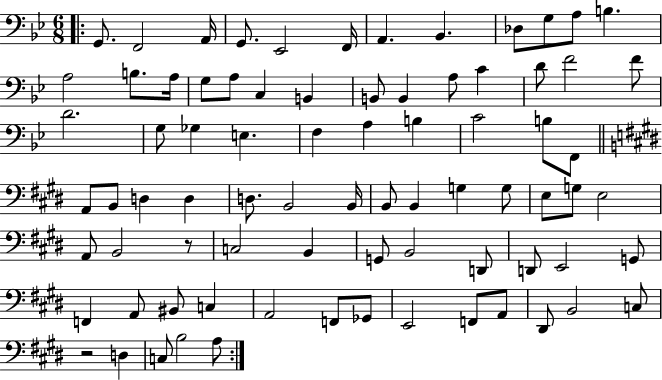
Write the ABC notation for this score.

X:1
T:
M:6/8
L:1/8
K:Bb clef=bass
|: G,,3/2 F,,4 A,,/2 | G,,3/2 E,,4 F,,/2 | A,,3 B,,3 | _D, G, A, =B,3 |
A,4 =B,3/2 A,/2 | G, A, C,2 =B,,2 | =B,, =B,,2 A, C2 | D F4 F |
D6 | G, _G,2 =E,3 | F,2 A,2 =B,2 | C4 =B, F,, ||
K:E clef=bass
A,, B,, =D,2 =D,2 | =D,3/2 B,,4 B,,/2 | B,, B,,2 =G,2 =G, | E, =G, E,4 |
A,, B,,4 z | =C,4 B,,2 | =G,, B,,4 =D,, | =D,, E,,4 =G,, |
=F,,2 A,, ^B,, =C,2 | A,,4 =F,, _G,, | E,,4 =F,, A,, | D,, B,,4 =C, |
z4 =D,2 | =C, B,4 A, :|